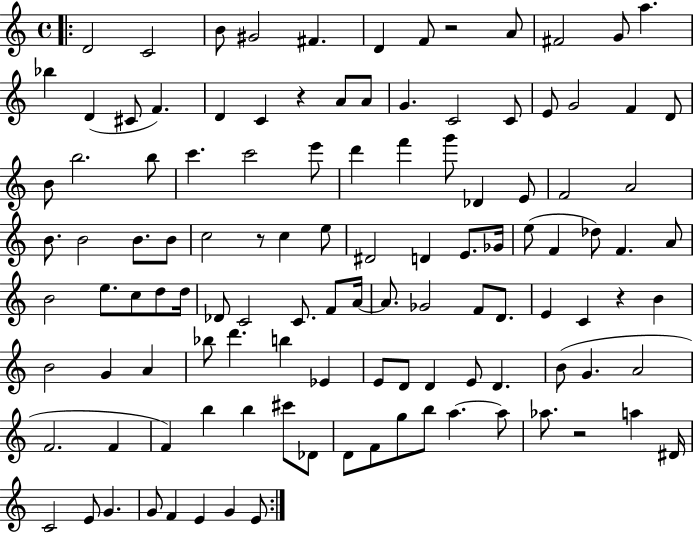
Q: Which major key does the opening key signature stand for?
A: C major